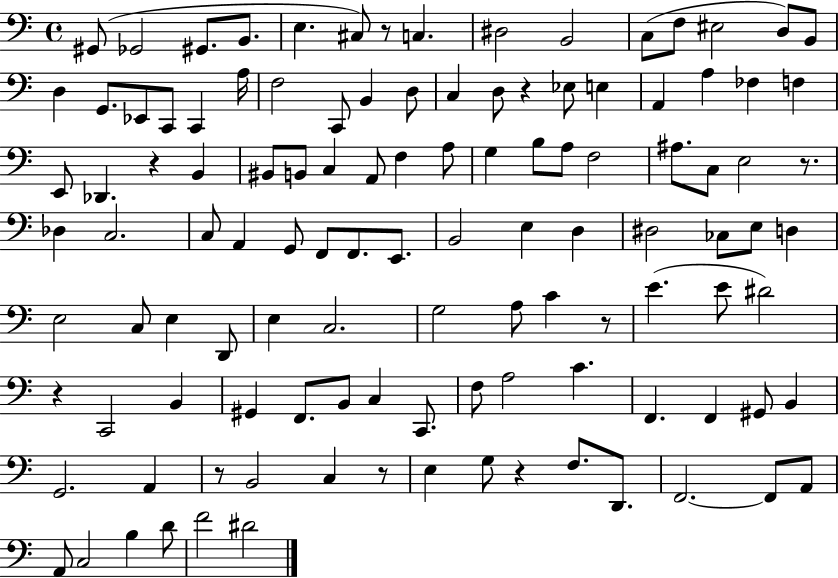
G#2/e Gb2/h G#2/e. B2/e. E3/q. C#3/e R/e C3/q. D#3/h B2/h C3/e F3/e E#3/h D3/e B2/e D3/q G2/e. Eb2/e C2/e C2/q A3/s F3/h C2/e B2/q D3/e C3/q D3/e R/q Eb3/e E3/q A2/q A3/q Fb3/q F3/q E2/e Db2/q. R/q B2/q B#2/e B2/e C3/q A2/e F3/q A3/e G3/q B3/e A3/e F3/h A#3/e. C3/e E3/h R/e. Db3/q C3/h. C3/e A2/q G2/e F2/e F2/e. E2/e. B2/h E3/q D3/q D#3/h Cb3/e E3/e D3/q E3/h C3/e E3/q D2/e E3/q C3/h. G3/h A3/e C4/q R/e E4/q. E4/e D#4/h R/q C2/h B2/q G#2/q F2/e. B2/e C3/q C2/e. F3/e A3/h C4/q. F2/q. F2/q G#2/e B2/q G2/h. A2/q R/e B2/h C3/q R/e E3/q G3/e R/q F3/e. D2/e. F2/h. F2/e A2/e A2/e C3/h B3/q D4/e F4/h D#4/h